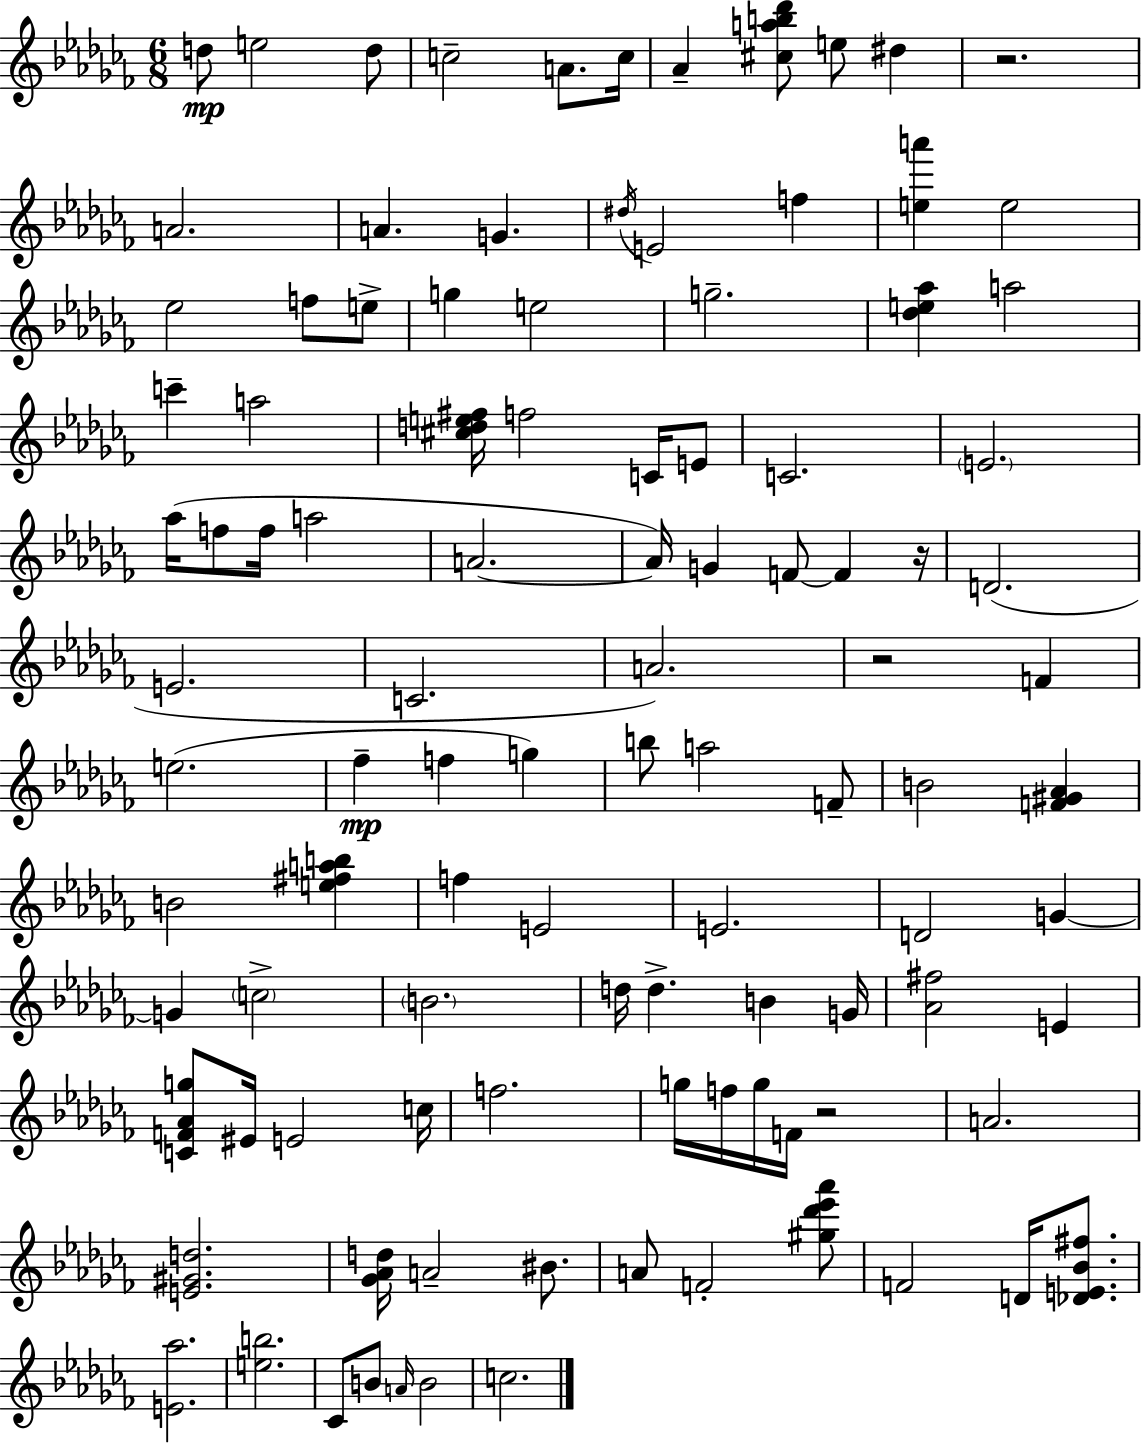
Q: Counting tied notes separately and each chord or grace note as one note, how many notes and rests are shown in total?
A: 104